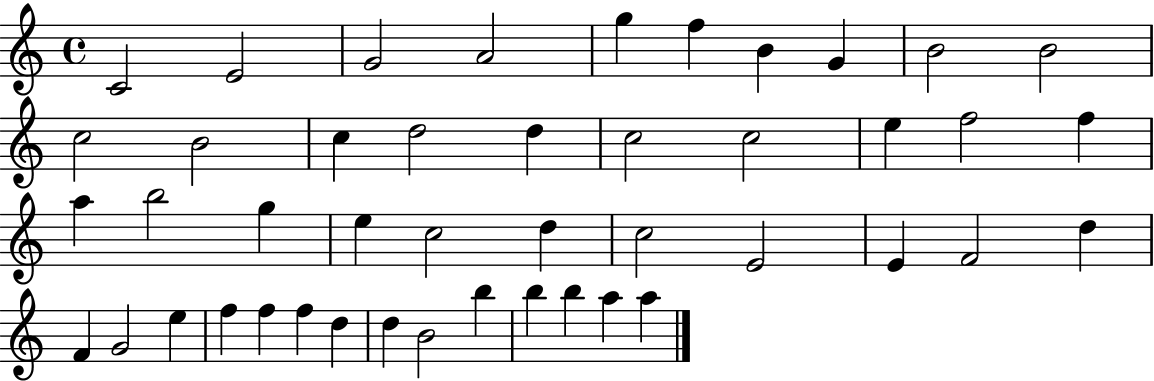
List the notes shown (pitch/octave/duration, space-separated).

C4/h E4/h G4/h A4/h G5/q F5/q B4/q G4/q B4/h B4/h C5/h B4/h C5/q D5/h D5/q C5/h C5/h E5/q F5/h F5/q A5/q B5/h G5/q E5/q C5/h D5/q C5/h E4/h E4/q F4/h D5/q F4/q G4/h E5/q F5/q F5/q F5/q D5/q D5/q B4/h B5/q B5/q B5/q A5/q A5/q